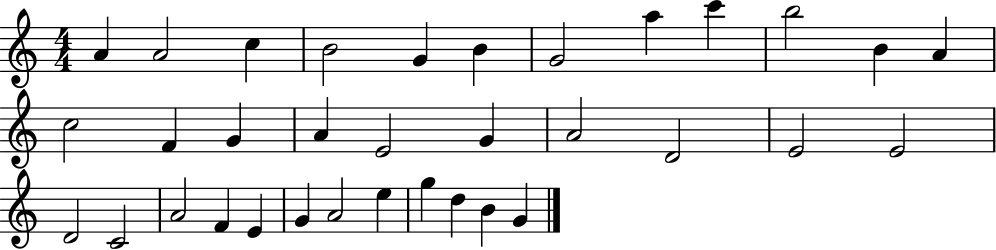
X:1
T:
M:4/4
L:1/8
K:C
A2 A4 c2 | B4 G2 B2 | G4 a2 c'2 | b4 B2 A2 |
c4 F2 G2 | A2 E4 G2 | A4 D4 | E4 E4 |
D4 C4 | A4 F2 E2 | G2 A4 e2 | g2 d2 B2 G2 |]